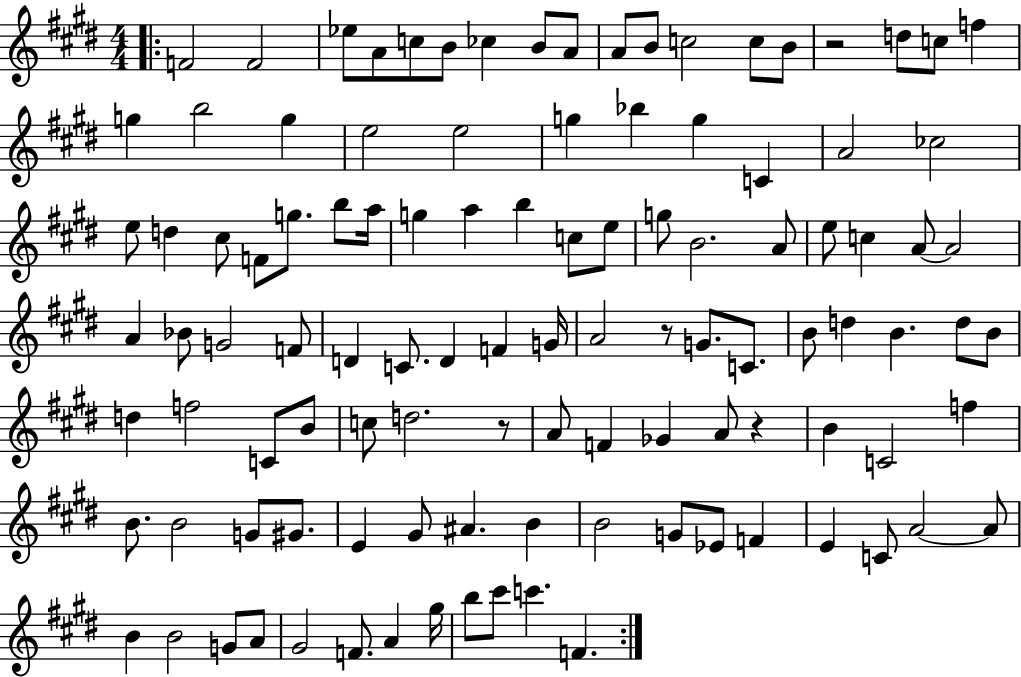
{
  \clef treble
  \numericTimeSignature
  \time 4/4
  \key e \major
  \repeat volta 2 { \bar ".|:" f'2 f'2 | ees''8 a'8 c''8 b'8 ces''4 b'8 a'8 | a'8 b'8 c''2 c''8 b'8 | r2 d''8 c''8 f''4 | \break g''4 b''2 g''4 | e''2 e''2 | g''4 bes''4 g''4 c'4 | a'2 ces''2 | \break e''8 d''4 cis''8 f'8 g''8. b''8 a''16 | g''4 a''4 b''4 c''8 e''8 | g''8 b'2. a'8 | e''8 c''4 a'8~ a'2 | \break a'4 bes'8 g'2 f'8 | d'4 c'8. d'4 f'4 g'16 | a'2 r8 g'8. c'8. | b'8 d''4 b'4. d''8 b'8 | \break d''4 f''2 c'8 b'8 | c''8 d''2. r8 | a'8 f'4 ges'4 a'8 r4 | b'4 c'2 f''4 | \break b'8. b'2 g'8 gis'8. | e'4 gis'8 ais'4. b'4 | b'2 g'8 ees'8 f'4 | e'4 c'8 a'2~ a'8 | \break b'4 b'2 g'8 a'8 | gis'2 f'8. a'4 gis''16 | b''8 cis'''8 c'''4. f'4. | }
}